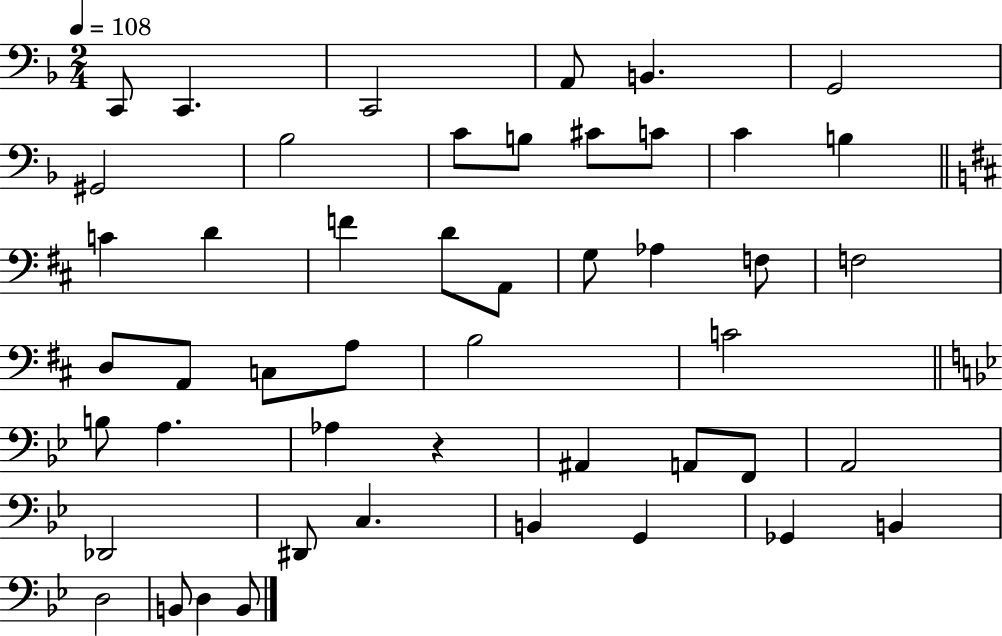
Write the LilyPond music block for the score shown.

{
  \clef bass
  \numericTimeSignature
  \time 2/4
  \key f \major
  \tempo 4 = 108
  c,8 c,4. | c,2 | a,8 b,4. | g,2 | \break gis,2 | bes2 | c'8 b8 cis'8 c'8 | c'4 b4 | \break \bar "||" \break \key d \major c'4 d'4 | f'4 d'8 a,8 | g8 aes4 f8 | f2 | \break d8 a,8 c8 a8 | b2 | c'2 | \bar "||" \break \key bes \major b8 a4. | aes4 r4 | ais,4 a,8 f,8 | a,2 | \break des,2 | dis,8 c4. | b,4 g,4 | ges,4 b,4 | \break d2 | b,8 d4 b,8 | \bar "|."
}